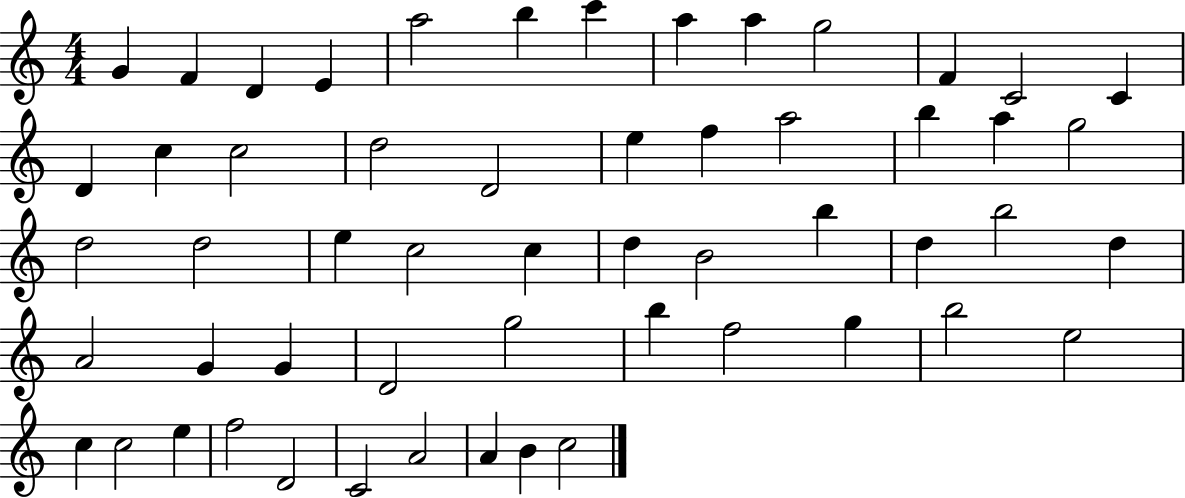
G4/q F4/q D4/q E4/q A5/h B5/q C6/q A5/q A5/q G5/h F4/q C4/h C4/q D4/q C5/q C5/h D5/h D4/h E5/q F5/q A5/h B5/q A5/q G5/h D5/h D5/h E5/q C5/h C5/q D5/q B4/h B5/q D5/q B5/h D5/q A4/h G4/q G4/q D4/h G5/h B5/q F5/h G5/q B5/h E5/h C5/q C5/h E5/q F5/h D4/h C4/h A4/h A4/q B4/q C5/h